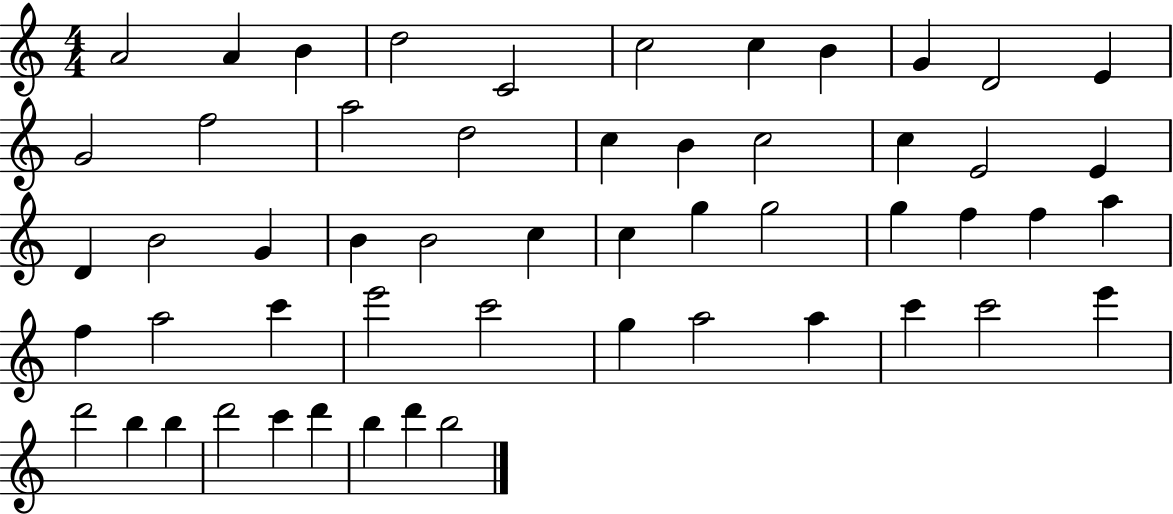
{
  \clef treble
  \numericTimeSignature
  \time 4/4
  \key c \major
  a'2 a'4 b'4 | d''2 c'2 | c''2 c''4 b'4 | g'4 d'2 e'4 | \break g'2 f''2 | a''2 d''2 | c''4 b'4 c''2 | c''4 e'2 e'4 | \break d'4 b'2 g'4 | b'4 b'2 c''4 | c''4 g''4 g''2 | g''4 f''4 f''4 a''4 | \break f''4 a''2 c'''4 | e'''2 c'''2 | g''4 a''2 a''4 | c'''4 c'''2 e'''4 | \break d'''2 b''4 b''4 | d'''2 c'''4 d'''4 | b''4 d'''4 b''2 | \bar "|."
}